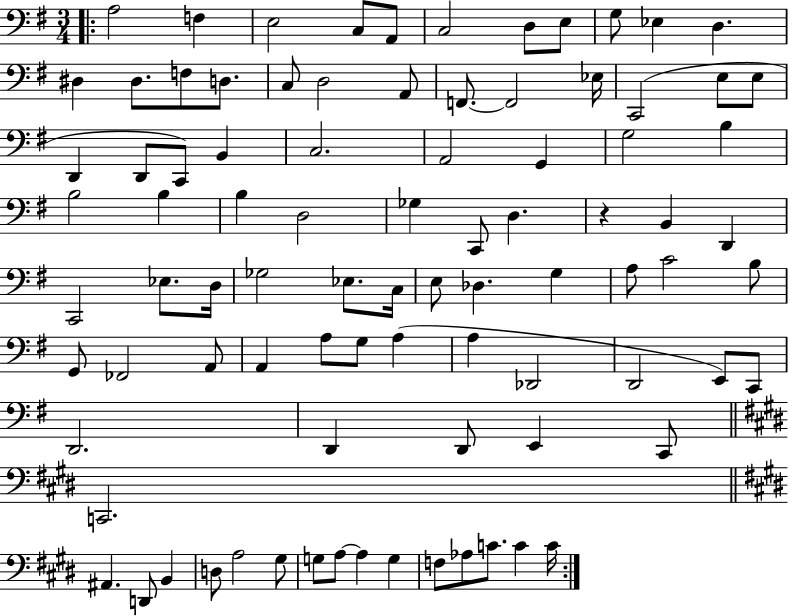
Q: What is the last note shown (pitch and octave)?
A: C4